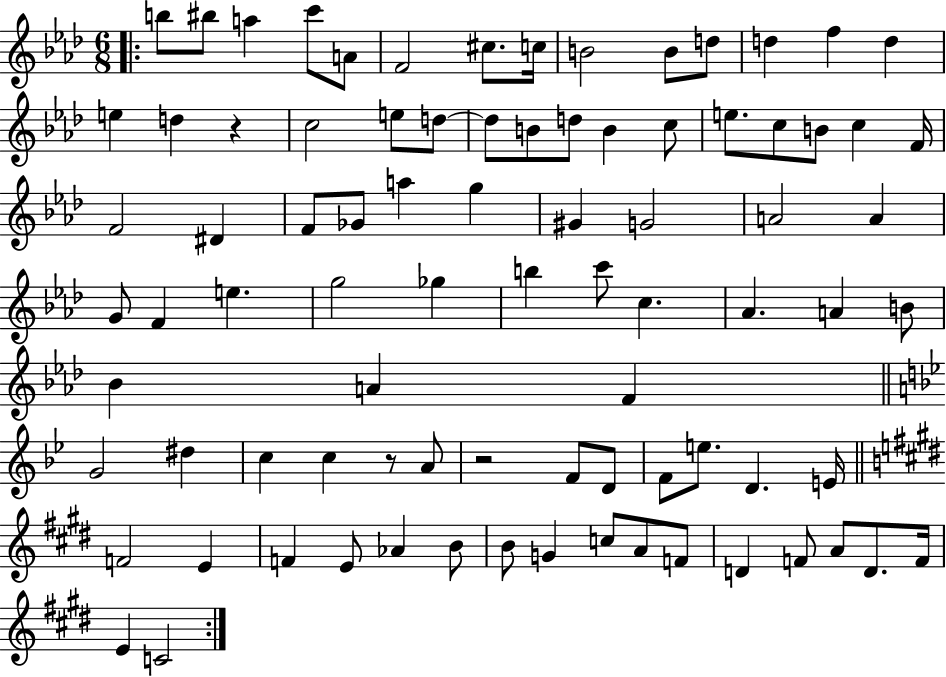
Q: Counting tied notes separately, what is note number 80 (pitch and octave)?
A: F4